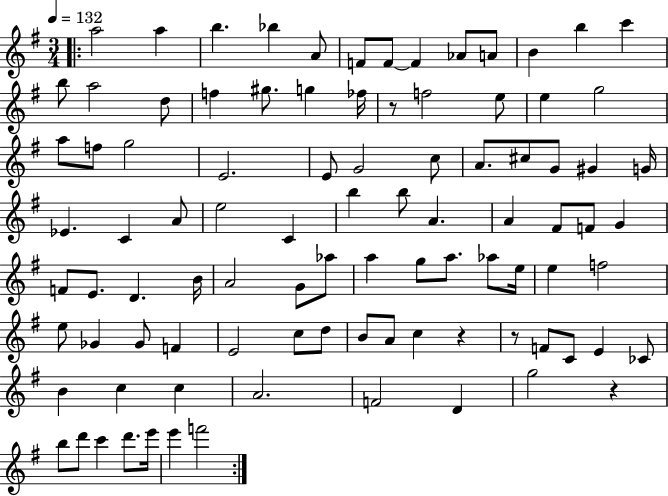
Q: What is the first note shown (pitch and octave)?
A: A5